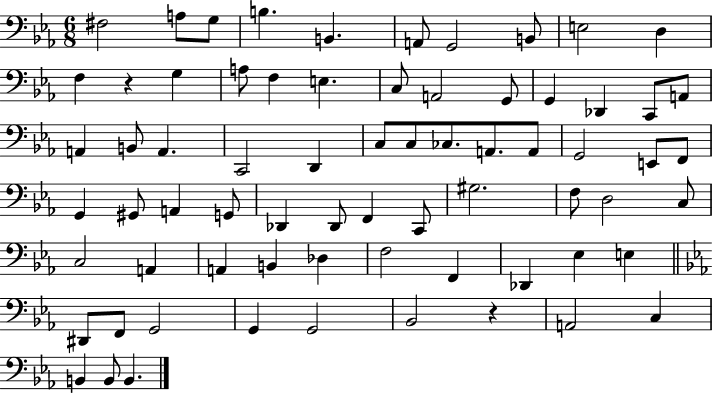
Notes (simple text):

F#3/h A3/e G3/e B3/q. B2/q. A2/e G2/h B2/e E3/h D3/q F3/q R/q G3/q A3/e F3/q E3/q. C3/e A2/h G2/e G2/q Db2/q C2/e A2/e A2/q B2/e A2/q. C2/h D2/q C3/e C3/e Cb3/e. A2/e. A2/e G2/h E2/e F2/e G2/q G#2/e A2/q G2/e Db2/q Db2/e F2/q C2/e G#3/h. F3/e D3/h C3/e C3/h A2/q A2/q B2/q Db3/q F3/h F2/q Db2/q Eb3/q E3/q D#2/e F2/e G2/h G2/q G2/h Bb2/h R/q A2/h C3/q B2/q B2/e B2/q.